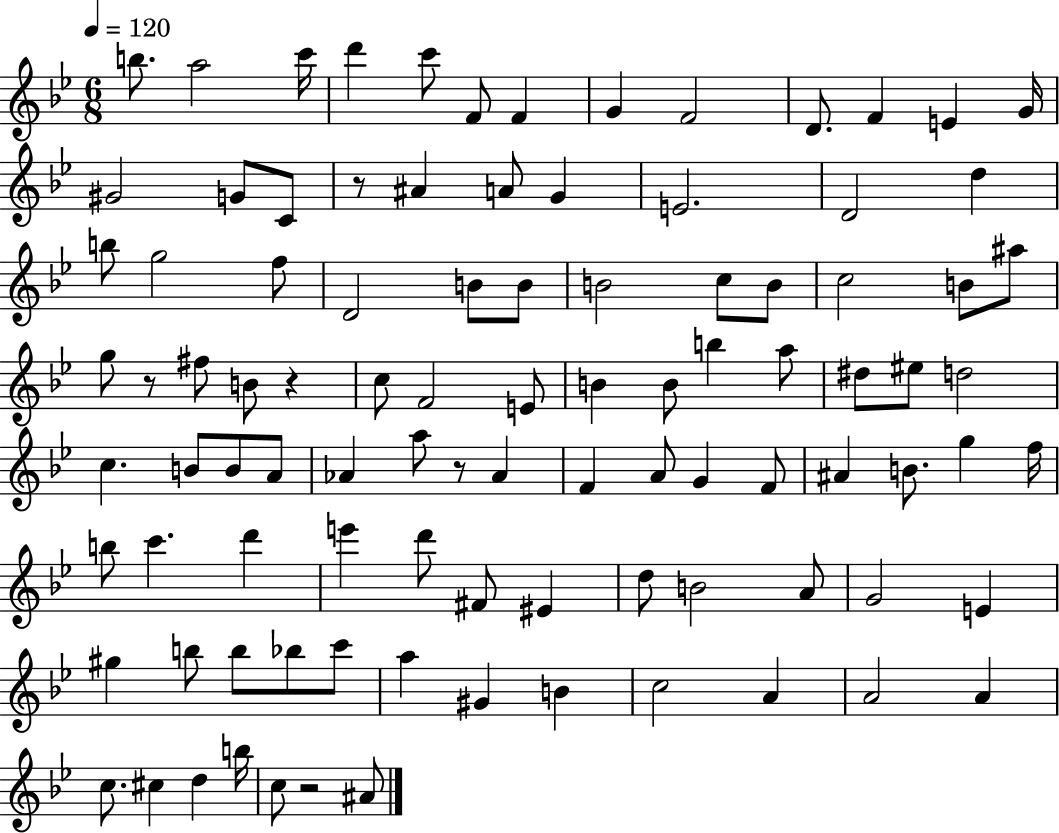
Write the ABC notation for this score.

X:1
T:
M:6/8
L:1/8
Q:1/4=120
K:Bb
=b3/2 a4 c'/2 | d'2 c' F F2 | G2 F4 | D3/2 F2 =E2 G/2 |
^G4 =G C | z ^A2 =A G2 | =E6 | D4 d2 |
=b g4 f | D4 =B =B | =B4 c =B | c4 =B ^a |
g z ^f =B z2 | c F4 =E | =B2 =B =b2 a | ^d ^e =d4 |
c3 =B =B A | _A2 =a z _A2 | F2 A G2 F | ^A2 =B3/2 g2 f/2 |
=b c'3 d'2 | =e'2 d' ^F ^E2 | d =B4 A | G4 =E2 |
^g2 =b =b _b c' | a2 ^G2 =B2 | c4 A2 | A4 A2 |
c3/2 ^c2 d2 =b/2 | c z4 ^A |]